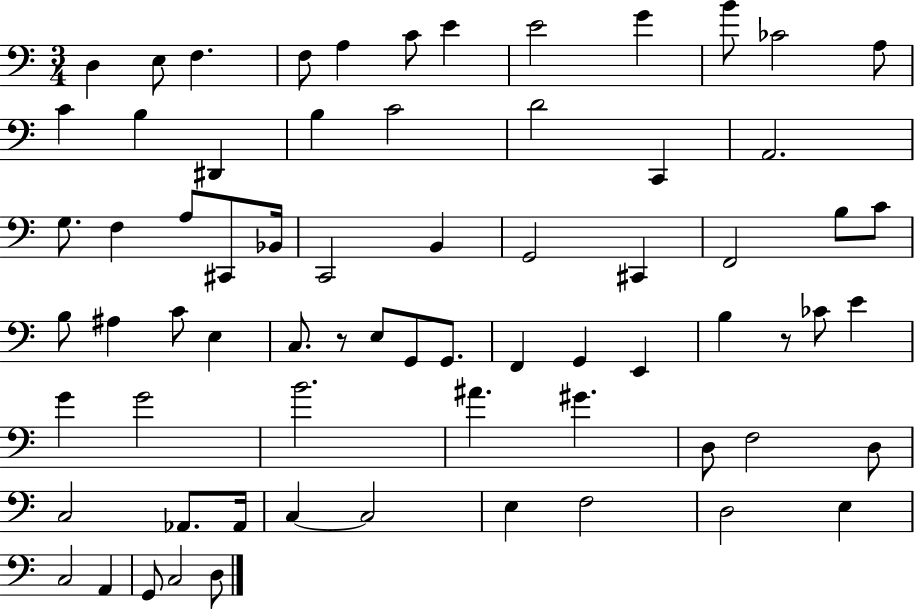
D3/q E3/e F3/q. F3/e A3/q C4/e E4/q E4/h G4/q B4/e Cb4/h A3/e C4/q B3/q D#2/q B3/q C4/h D4/h C2/q A2/h. G3/e. F3/q A3/e C#2/e Bb2/s C2/h B2/q G2/h C#2/q F2/h B3/e C4/e B3/e A#3/q C4/e E3/q C3/e. R/e E3/e G2/e G2/e. F2/q G2/q E2/q B3/q R/e Cb4/e E4/q G4/q G4/h B4/h. A#4/q. G#4/q. D3/e F3/h D3/e C3/h Ab2/e. Ab2/s C3/q C3/h E3/q F3/h D3/h E3/q C3/h A2/q G2/e C3/h D3/e